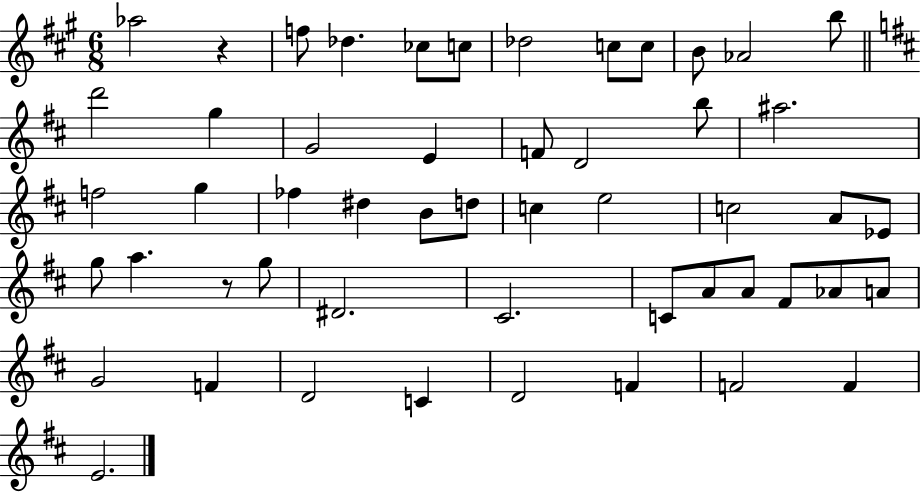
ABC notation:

X:1
T:
M:6/8
L:1/8
K:A
_a4 z2 | =f _d3 _c =c | _d4 =c =c | B _A4 b ||
K:D
d'4 g2 | G4 E2 | =F D4 b | ^a6 |
=f4 g2 | _f2 ^d2 B =d | =c2 e4 | =c4 A _E |
g a3 z g | ^D6 | C6 | =C A A F _A =A |
G4 =F2 | D4 =C2 | D4 =F2 | =F4 =F2 |
E6 |]